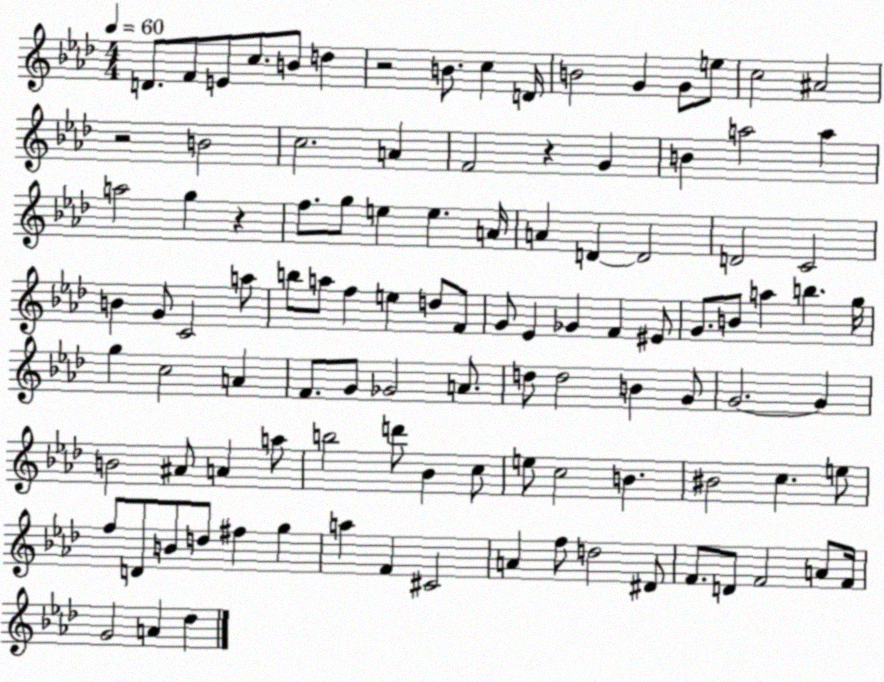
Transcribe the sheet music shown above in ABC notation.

X:1
T:
M:4/4
L:1/8
Q:1/4=60
K:Ab
=D3/2 F =E c3/2 =B =d2 | z4 =B3/2 c2 =D/2 | =B4 G2 G =e | c4 ^A4 |
z4 =B4 | c6 =A2 | F4 z2 G2 | =B2 =a4 =a2 |
=a4 g2 z2 | f3/2 g =e2 =e3 =A/2 | =A2 =D2- =D4 | =D4 C4 |
=B2 G C4 =a | =b =a f2 =e2 =d F | G E2 _G2 F2 ^E | G3/2 =B =a2 =b3 g/2 |
g2 c4 =A2 | F3/2 G _G4 =A3/2 | =d =d4 =B2 G | G6- G2 |
=B4 ^A =A2 =a | =b4 =d' _B2 c | =e c4 =B3 | ^B4 c3 =e |
f =D =B =d ^f2 g2 | =a2 F2 ^C4 | =A2 f =d4 ^D | F3/2 =D F4 =A F/2 |
G4 =A2 d2 |]